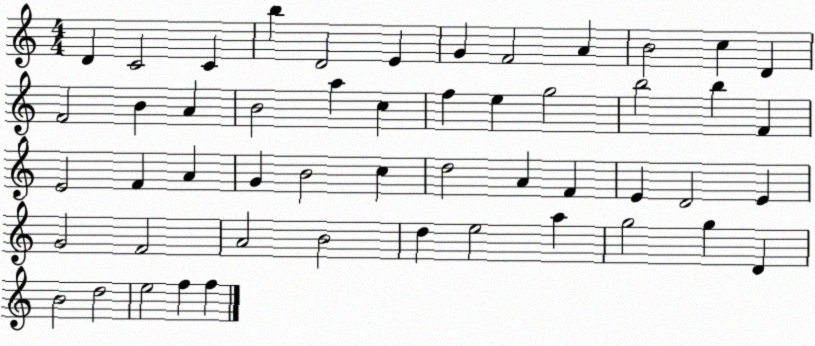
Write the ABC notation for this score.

X:1
T:
M:4/4
L:1/8
K:C
D2 C4 C2 | b2 D4 E2 | G2 F4 A2 | B4 c2 D2 |
F4 B2 A2 | B4 a2 c2 | f2 e2 g4 | b4 b2 F2 |
E4 F2 A2 | G2 B4 c2 | d4 A2 F2 | E2 D4 E2 |
G4 F4 | A4 B4 | d2 e4 a2 | g4 g2 D2 |
B4 d4 | e4 f2 f2 |]